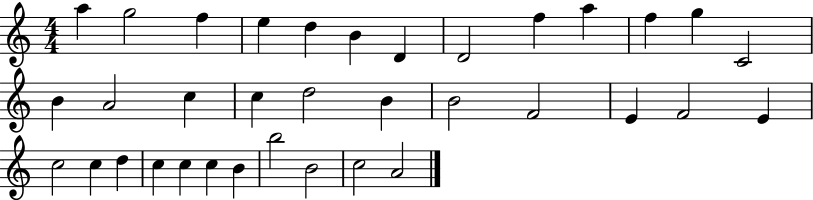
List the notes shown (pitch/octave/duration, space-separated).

A5/q G5/h F5/q E5/q D5/q B4/q D4/q D4/h F5/q A5/q F5/q G5/q C4/h B4/q A4/h C5/q C5/q D5/h B4/q B4/h F4/h E4/q F4/h E4/q C5/h C5/q D5/q C5/q C5/q C5/q B4/q B5/h B4/h C5/h A4/h